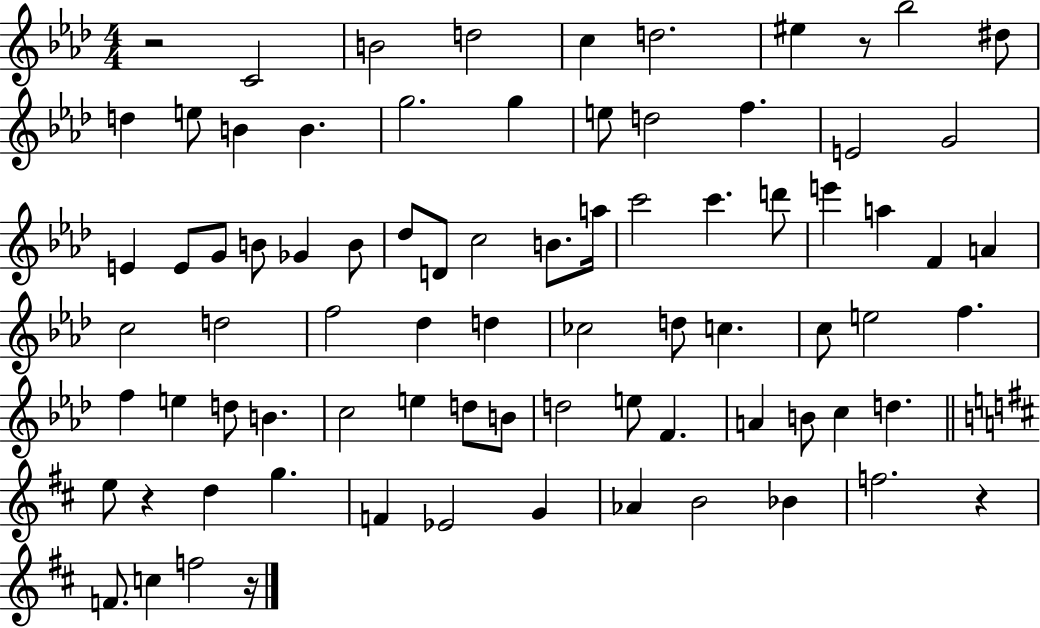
{
  \clef treble
  \numericTimeSignature
  \time 4/4
  \key aes \major
  r2 c'2 | b'2 d''2 | c''4 d''2. | eis''4 r8 bes''2 dis''8 | \break d''4 e''8 b'4 b'4. | g''2. g''4 | e''8 d''2 f''4. | e'2 g'2 | \break e'4 e'8 g'8 b'8 ges'4 b'8 | des''8 d'8 c''2 b'8. a''16 | c'''2 c'''4. d'''8 | e'''4 a''4 f'4 a'4 | \break c''2 d''2 | f''2 des''4 d''4 | ces''2 d''8 c''4. | c''8 e''2 f''4. | \break f''4 e''4 d''8 b'4. | c''2 e''4 d''8 b'8 | d''2 e''8 f'4. | a'4 b'8 c''4 d''4. | \break \bar "||" \break \key d \major e''8 r4 d''4 g''4. | f'4 ees'2 g'4 | aes'4 b'2 bes'4 | f''2. r4 | \break f'8. c''4 f''2 r16 | \bar "|."
}